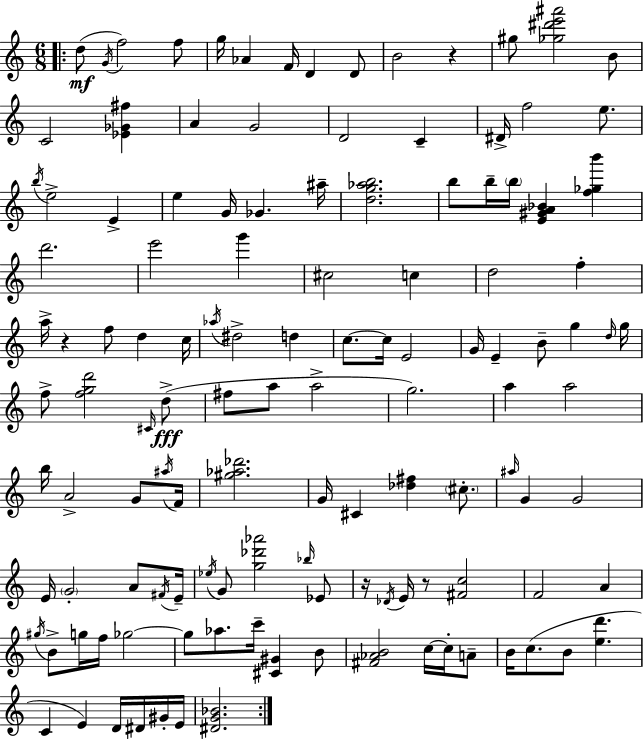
{
  \clef treble
  \numericTimeSignature
  \time 6/8
  \key c \major
  \repeat volta 2 { \bar ".|:" d''8(\mf \acciaccatura { g'16 } f''2) f''8 | g''16 aes'4 f'16 d'4 d'8 | b'2 r4 | gis''8 <ges'' dis''' e''' ais'''>2 b'8 | \break c'2 <ees' ges' fis''>4 | a'4 g'2 | d'2 c'4-- | dis'16-> f''2 e''8. | \break \acciaccatura { b''16 } e''2-> e'4-> | e''4 g'16 ges'4. ais''16-- | <d'' g'' aes'' b''>2. | b''8 b''16-- \parenthesize b''16 <e' gis' a' bes'>4 <f'' ges'' b'''>4 | \break d'''2. | e'''2 g'''4 | cis''2 c''4 | d''2 f''4-. | \break a''16-> r4 f''8 d''4 c''16 | \acciaccatura { aes''16 } dis''2-> d''4 | c''8.~ c''16 e'2 | g'16 e'4-- b'8-- g''4 \grace { d''16 } g''16 | \break f''8-> <f'' g'' d'''>2 \grace { cis'16 }\fff d''8->( | fis''8 a''8 a''2-> | g''2.) | a''4 a''2 | \break b''16 a'2-> g'8 \acciaccatura { ais''16 } f'16 | <gis'' aes'' des'''>2. | g'16 cis'4 <des'' fis''>4 \parenthesize cis''8.-. | \grace { ais''16 } g'4 g'2 | \break e'16 \parenthesize g'2-. a'8 \acciaccatura { fis'16 } e'16-- | \acciaccatura { ees''16 } g'8 <g'' des''' aes'''>2 \grace { bes''16 } ees'8 | r16 \acciaccatura { des'16 } e'16 r8 <fis' c''>2 | f'2 a'4 | \break \acciaccatura { gis''16 } b'8-> g''16 f''16 ges''2~ | ges''8 aes''8. c'''16-- <cis' gis'>4 b'8 | <fis' aes' b'>2 c''16~ c''16-. a'8-- | b'16 c''8.( b'8 <e'' d'''>4. | \break c'4 e'4) d'16 dis'16 gis'16-. e'16 | <dis' g' bes'>2. | }
}